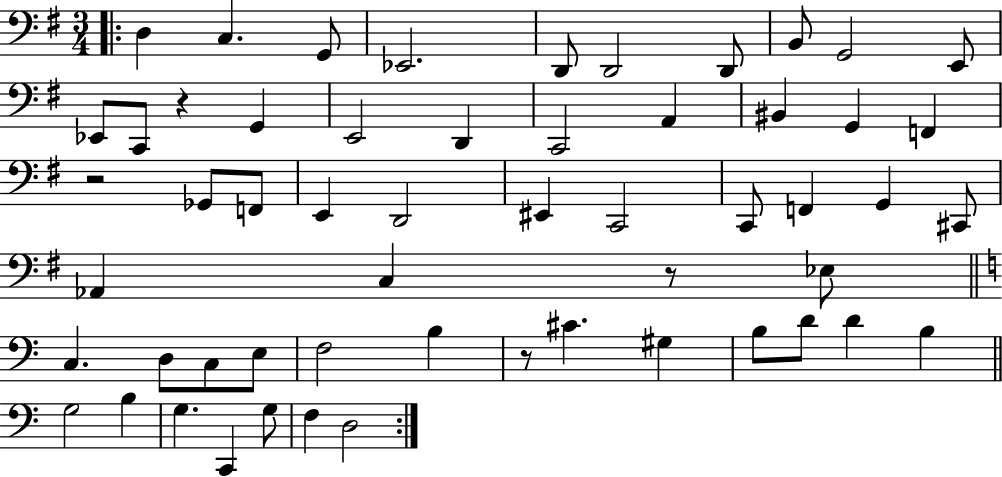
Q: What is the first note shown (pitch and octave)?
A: D3